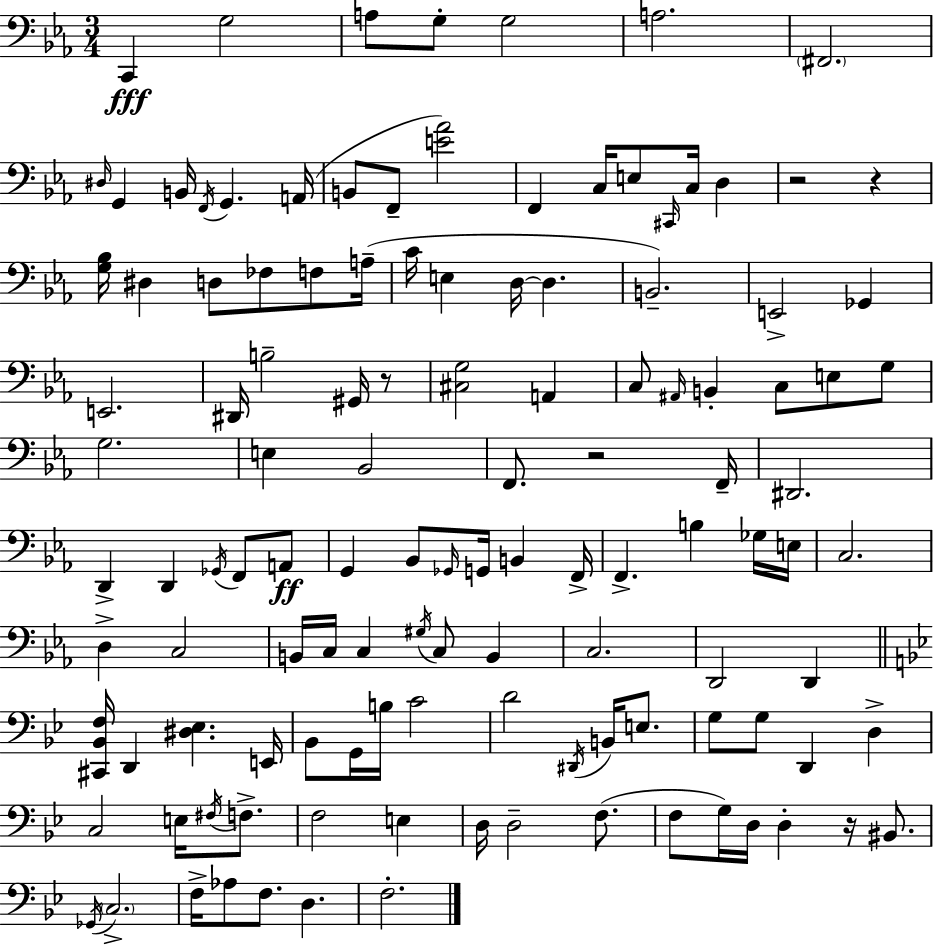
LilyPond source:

{
  \clef bass
  \numericTimeSignature
  \time 3/4
  \key ees \major
  c,4\fff g2 | a8 g8-. g2 | a2. | \parenthesize fis,2. | \break \grace { dis16 } g,4 b,16 \acciaccatura { f,16 } g,4. a,16( | b,8 f,8-- <e' aes'>2) | f,4 c16 e8 \grace { cis,16 } c16 d4 | r2 r4 | \break <g bes>16 dis4 d8 fes8 f8 a16--( | c'16 e4 d16~ d4. | b,2.--) | e,2-> ges,4 | \break e,2. | dis,16 b2-- gis,16 r8 | <cis g>2 a,4 | c8 \grace { ais,16 } b,4-. c8 e8 g8 | \break g2. | e4 bes,2 | f,8. r2 f,16-- | dis,2. | \break d,4-> d,4 \acciaccatura { ges,16 } f,8 a,8\ff | g,4 bes,8 \grace { ges,16 } g,16 b,4 f,16-> | f,4.-> b4 ges16 e16 | c2. | \break d4-> c2 | b,16 c16 c4 \acciaccatura { gis16 } c8 b,4 | c2. | d,2 d,4 | \break \bar "||" \break \key g \minor <cis, bes, f>16 d,4 <dis ees>4. e,16 | bes,8 g,16 b16 c'2 | d'2 \acciaccatura { dis,16 } b,16 e8. | g8 g8 d,4 d4-> | \break c2 e16 \acciaccatura { fis16 } f8.-> | f2 e4 | d16 d2-- f8.( | f8 g16) d16 d4-. r16 bis,8. | \break \acciaccatura { ges,16 } \parenthesize c2.-> | f16-> aes8 f8. d4. | f2.-. | \bar "|."
}